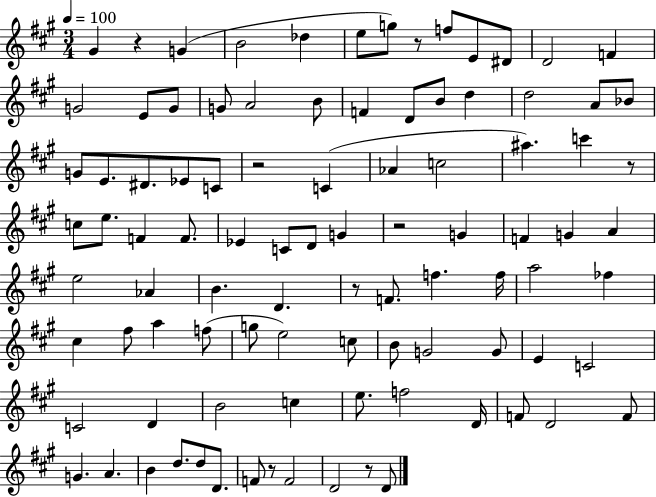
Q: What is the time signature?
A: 3/4